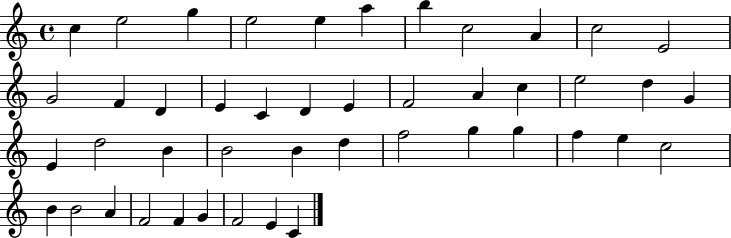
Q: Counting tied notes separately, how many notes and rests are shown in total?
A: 45